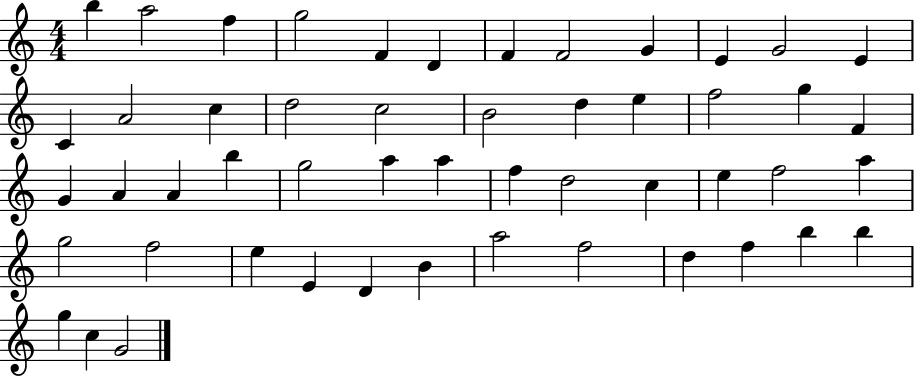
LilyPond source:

{
  \clef treble
  \numericTimeSignature
  \time 4/4
  \key c \major
  b''4 a''2 f''4 | g''2 f'4 d'4 | f'4 f'2 g'4 | e'4 g'2 e'4 | \break c'4 a'2 c''4 | d''2 c''2 | b'2 d''4 e''4 | f''2 g''4 f'4 | \break g'4 a'4 a'4 b''4 | g''2 a''4 a''4 | f''4 d''2 c''4 | e''4 f''2 a''4 | \break g''2 f''2 | e''4 e'4 d'4 b'4 | a''2 f''2 | d''4 f''4 b''4 b''4 | \break g''4 c''4 g'2 | \bar "|."
}